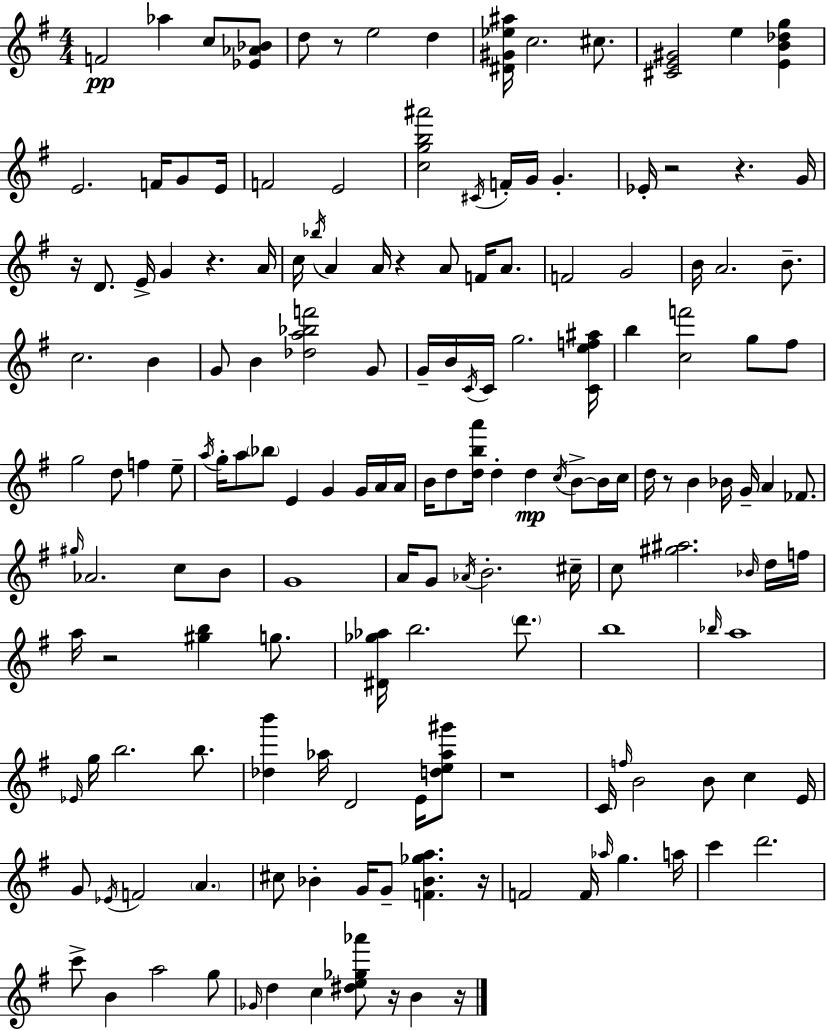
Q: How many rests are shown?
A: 12